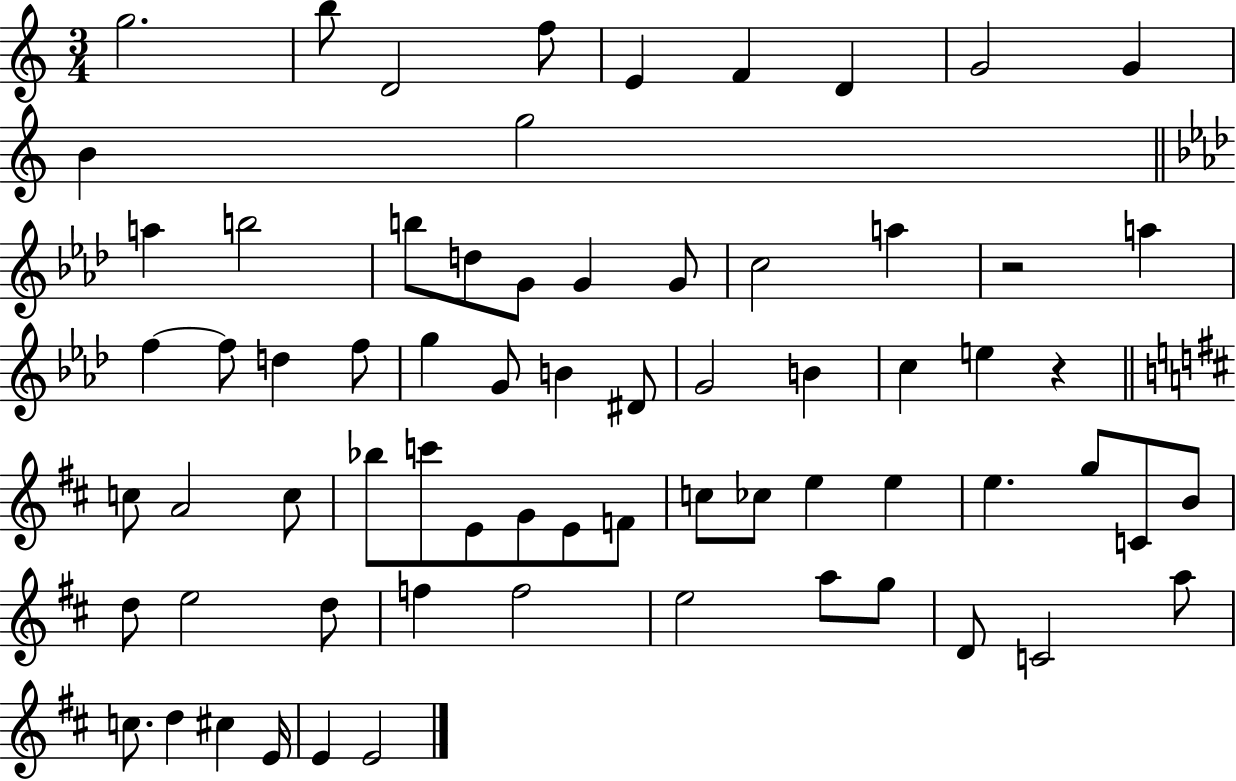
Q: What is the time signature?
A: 3/4